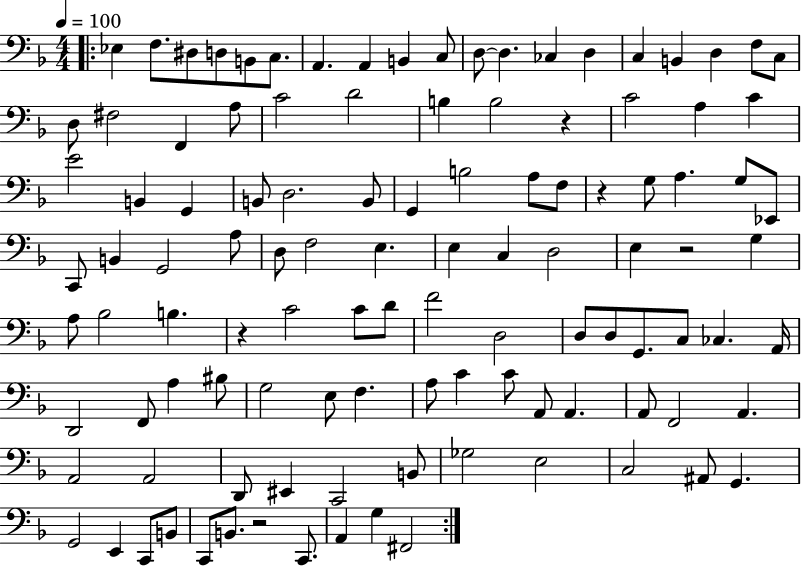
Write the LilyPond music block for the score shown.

{
  \clef bass
  \numericTimeSignature
  \time 4/4
  \key f \major
  \tempo 4 = 100
  \repeat volta 2 { \bar ".|:" ees4 f8. dis8 d8 b,8 c8. | a,4. a,4 b,4 c8 | d8~ d4. ces4 d4 | c4 b,4 d4 f8 c8 | \break d8 fis2 f,4 a8 | c'2 d'2 | b4 b2 r4 | c'2 a4 c'4 | \break e'2 b,4 g,4 | b,8 d2. b,8 | g,4 b2 a8 f8 | r4 g8 a4. g8 ees,8 | \break c,8 b,4 g,2 a8 | d8 f2 e4. | e4 c4 d2 | e4 r2 g4 | \break a8 bes2 b4. | r4 c'2 c'8 d'8 | f'2 d2 | d8 d8 g,8. c8 ces4. a,16 | \break d,2 f,8 a4 bis8 | g2 e8 f4. | a8 c'4 c'8 a,8 a,4. | a,8 f,2 a,4. | \break a,2 a,2 | d,8 eis,4 c,2 b,8 | ges2 e2 | c2 ais,8 g,4. | \break g,2 e,4 c,8 b,8 | c,8 b,8. r2 c,8. | a,4 g4 fis,2 | }
}